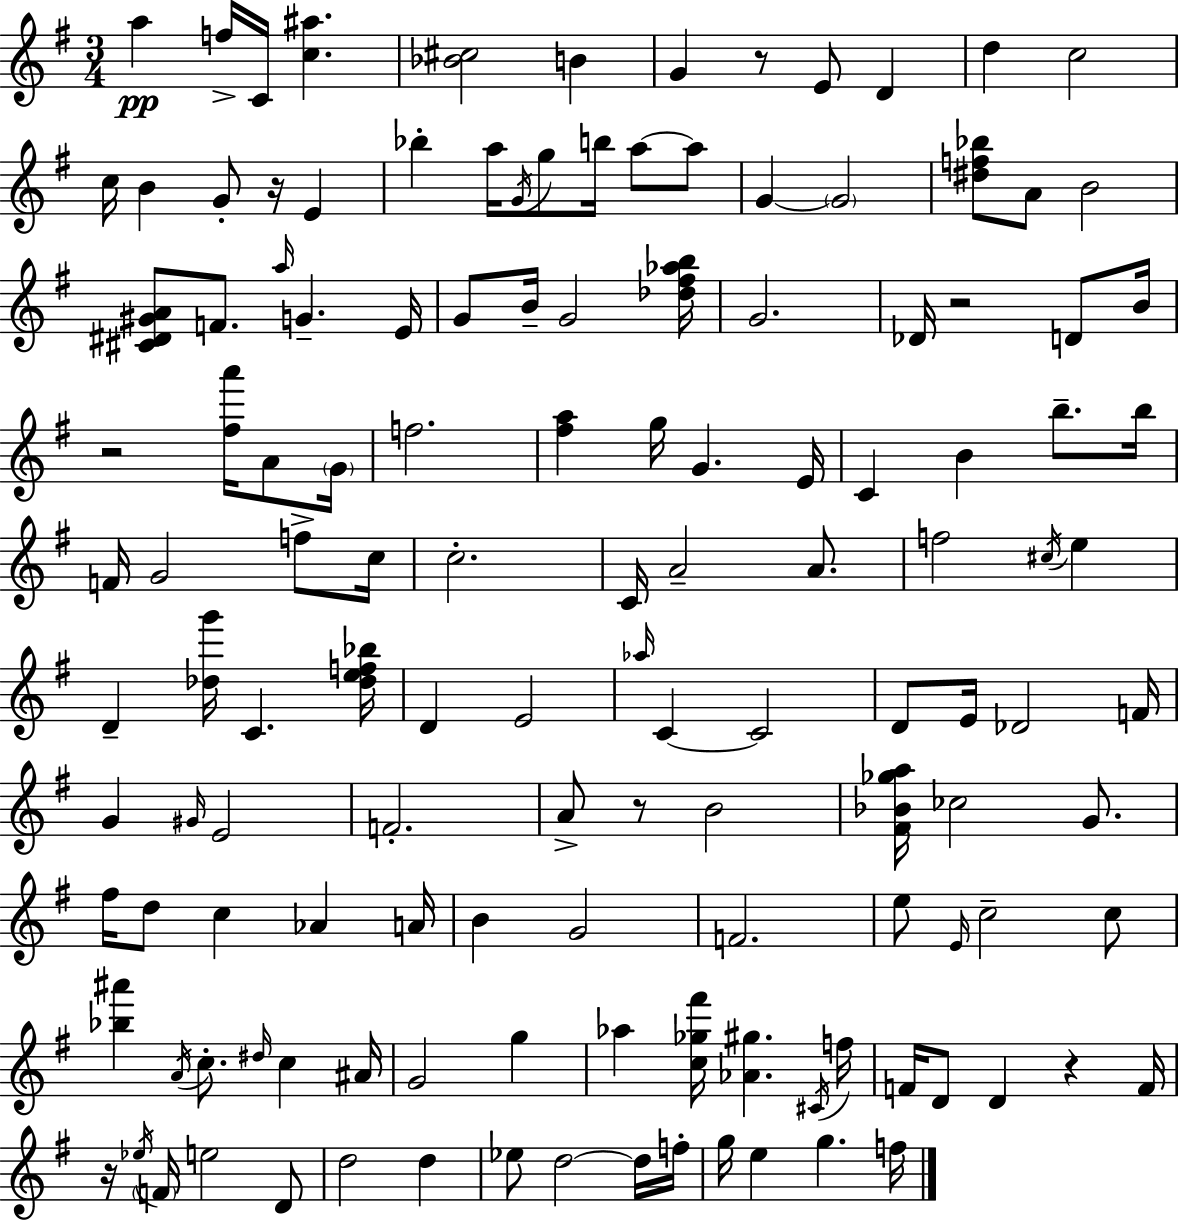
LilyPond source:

{
  \clef treble
  \numericTimeSignature
  \time 3/4
  \key e \minor
  a''4\pp f''16-> c'16 <c'' ais''>4. | <bes' cis''>2 b'4 | g'4 r8 e'8 d'4 | d''4 c''2 | \break c''16 b'4 g'8-. r16 e'4 | bes''4-. a''16 \acciaccatura { g'16 } g''8 b''16 a''8~ a''8 | g'4~ \parenthesize g'2 | <dis'' f'' bes''>8 a'8 b'2 | \break <cis' dis' gis' a'>8 f'8. \grace { a''16 } g'4.-- e'16 | g'8 b'16-- g'2 <des'' fis'' aes'' b''>16 | g'2. | des'16 r2 d'8 b'16 | \break r2 <fis'' a'''>16 a'8 \parenthesize g'16 | f''2. | <fis'' a''>4 g''16 g'4. e'16 | c'4 b'4 b''8.-- b''16 | \break f'16 g'2 f''8-> c''16 | c''2.-. | c'16 a'2-- a'8. | f''2 \acciaccatura { cis''16 } e''4 | \break d'4-- <des'' g'''>16 c'4. <des'' e'' f'' bes''>16 | d'4 e'2 | \grace { aes''16 } c'4~ c'2 | d'8 e'16 des'2 f'16 | \break g'4 \grace { gis'16 } e'2 | f'2.-. | a'8-> r8 b'2 | <fis' bes' ges'' a''>16 ces''2 g'8. | \break fis''16 d''8 c''4 aes'4 a'16 | b'4 g'2 | f'2. | e''8 \grace { e'16 } c''2-- c''8 | \break <bes'' ais'''>4 \acciaccatura { a'16 } c''8.-. \grace { dis''16 } c''4 ais'16 | g'2 g''4 | aes''4 <c'' ges'' fis'''>16 <aes' gis''>4. \acciaccatura { cis'16 } f''16 | f'16 d'8 d'4 r4 f'16 | \break r16 \acciaccatura { ees''16 } \parenthesize f'16 e''2 d'8 | d''2 d''4 | ees''8 d''2~ d''16 f''16-. | g''16 e''4 g''4. f''16 | \break \bar "|."
}